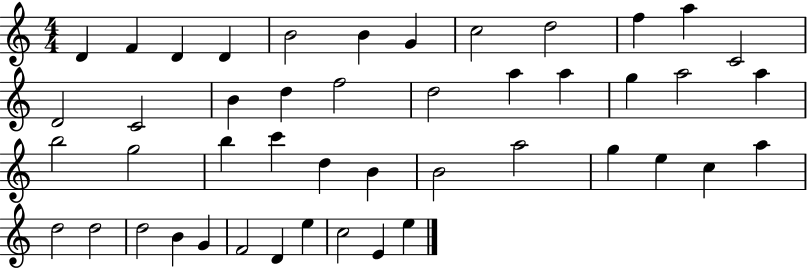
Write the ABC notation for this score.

X:1
T:
M:4/4
L:1/8
K:C
D2 F2 D2 D2 | B4 B2 G2 | c4 d4 | f2 a2 C4 |
D4 C4 | B2 d2 f4 | d4 a2 a2 | g2 a4 a2 |
b4 g4 | b2 c'2 d2 B2 | B4 a4 | g2 e2 c2 a2 |
d4 d4 | d4 B2 G2 | F4 D2 e2 | c4 E2 e2 |]